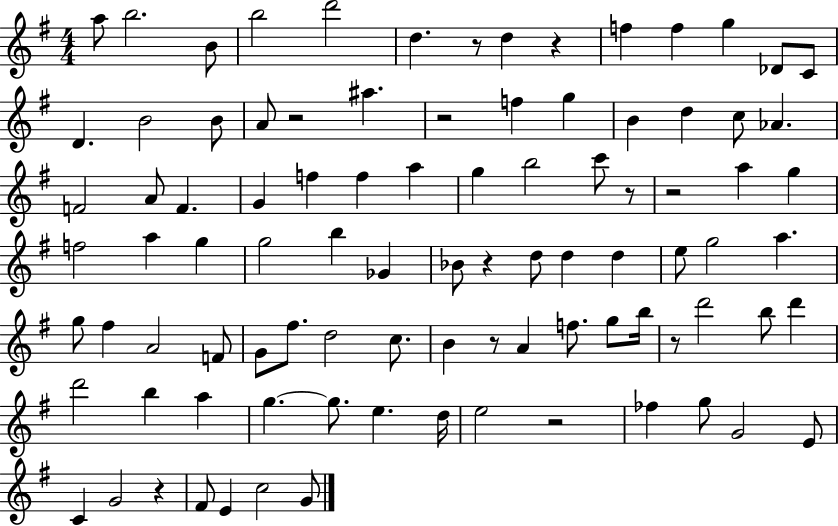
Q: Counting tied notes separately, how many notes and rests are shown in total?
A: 93